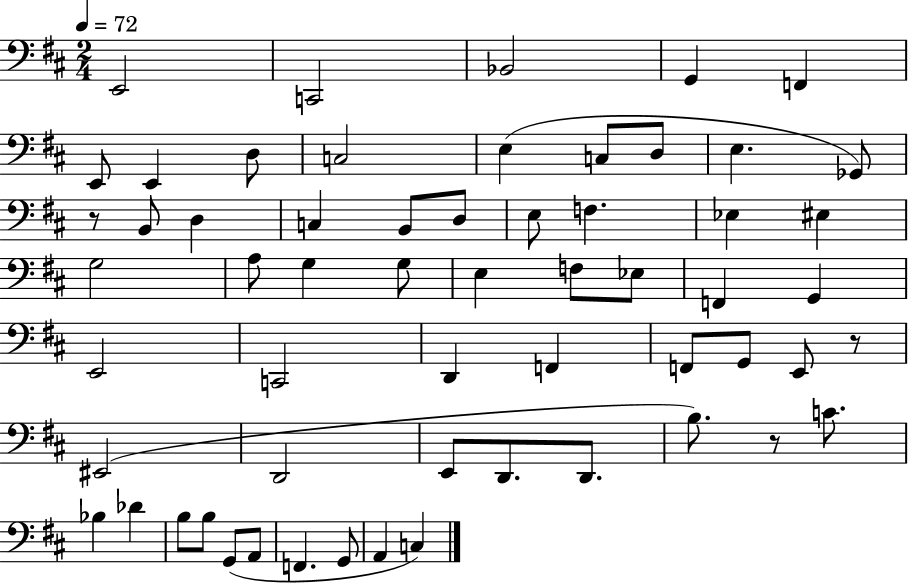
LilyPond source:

{
  \clef bass
  \numericTimeSignature
  \time 2/4
  \key d \major
  \tempo 4 = 72
  e,2 | c,2 | bes,2 | g,4 f,4 | \break e,8 e,4 d8 | c2 | e4( c8 d8 | e4. ges,8) | \break r8 b,8 d4 | c4 b,8 d8 | e8 f4. | ees4 eis4 | \break g2 | a8 g4 g8 | e4 f8 ees8 | f,4 g,4 | \break e,2 | c,2 | d,4 f,4 | f,8 g,8 e,8 r8 | \break eis,2( | d,2 | e,8 d,8. d,8. | b8.) r8 c'8. | \break bes4 des'4 | b8 b8 g,8( a,8 | f,4. g,8 | a,4 c4) | \break \bar "|."
}